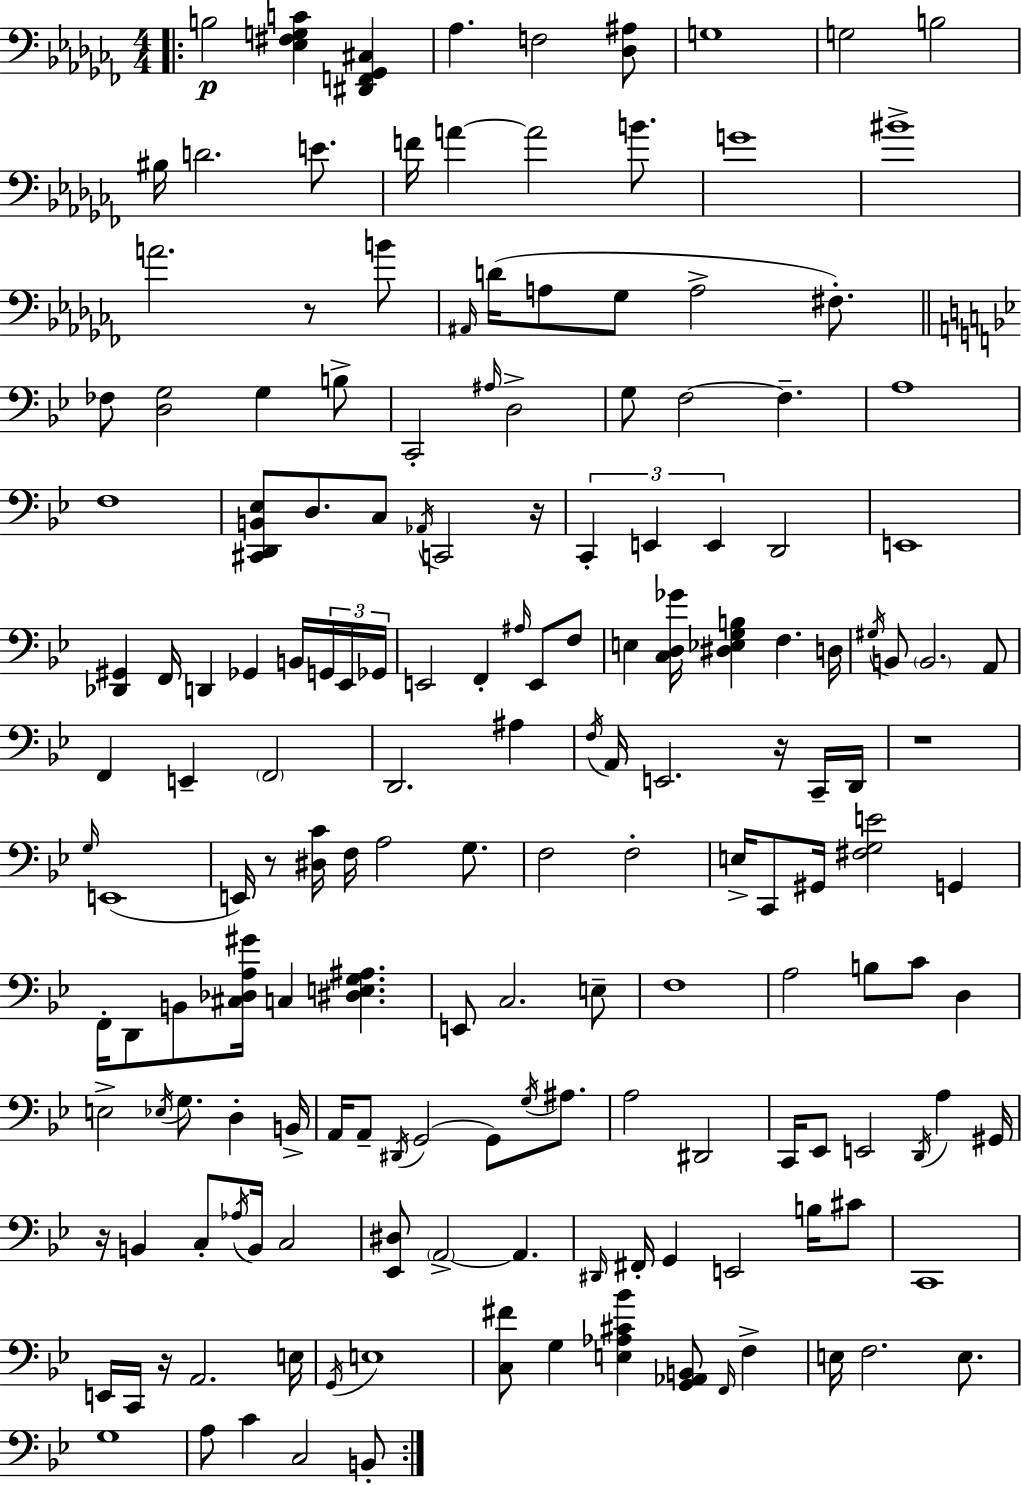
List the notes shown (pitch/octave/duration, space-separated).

B3/h [Eb3,F#3,G3,C4]/q [D#2,F2,Gb2,C#3]/q Ab3/q. F3/h [Db3,A#3]/e G3/w G3/h B3/h B#3/s D4/h. E4/e. F4/s A4/q A4/h B4/e. G4/w B#4/w A4/h. R/e B4/e {A#2/s} D4/s A3/e Gb3/e A3/h F#3/e. Fb3/e [D3,G3]/h G3/q B3/e C2/h {A#3/s} D3/h G3/e F3/h F3/q. A3/w F3/w [C#2,D2,B2,Eb3]/e D3/e. C3/e {Ab2/s} C2/h R/s 3(C2/q E2/q E2/q) D2/h E2/w [Db2,G#2]/q F2/s D2/q Gb2/q B2/s 3(G2/s Eb2/s Gb2/s) E2/h F2/q {A#3/s} E2/e F3/e E3/q [C3,D3,Gb4]/s [D#3,Eb3,G3,B3]/q F3/q. D3/s {G#3/s} B2/e B2/h. A2/e F2/q E2/q F2/h D2/h. A#3/q {F3/s} A2/s E2/h. R/s C2/s D2/s R/w {G3/s} E2/w E2/s R/e [D#3,C4]/s F3/s A3/h G3/e. F3/h F3/h E3/s C2/e G#2/s [F#3,G3,E4]/h G2/q F2/s D2/e B2/e [C#3,Db3,A3,G#4]/s C3/q [D#3,E3,G3,A#3]/q. E2/e C3/h. E3/e F3/w A3/h B3/e C4/e D3/q E3/h {Eb3/s} G3/e. D3/q B2/s A2/s A2/e {D#2/s} G2/h G2/e {G3/s} A#3/e. A3/h D#2/h C2/s Eb2/e E2/h {D2/s} A3/q G#2/s R/s B2/q C3/e {Ab3/s} B2/s C3/h [Eb2,D#3]/e A2/h A2/q. {D#2/s} F#2/s G2/q E2/h B3/s C#4/e C2/w E2/s C2/s R/s A2/h. E3/s {G2/s} E3/w [C3,F#4]/e G3/q [E3,Ab3,C#4,Bb4]/q [G2,Ab2,B2]/e {F2/s} F3/q E3/s F3/h. E3/e. G3/w A3/e C4/q C3/h B2/e